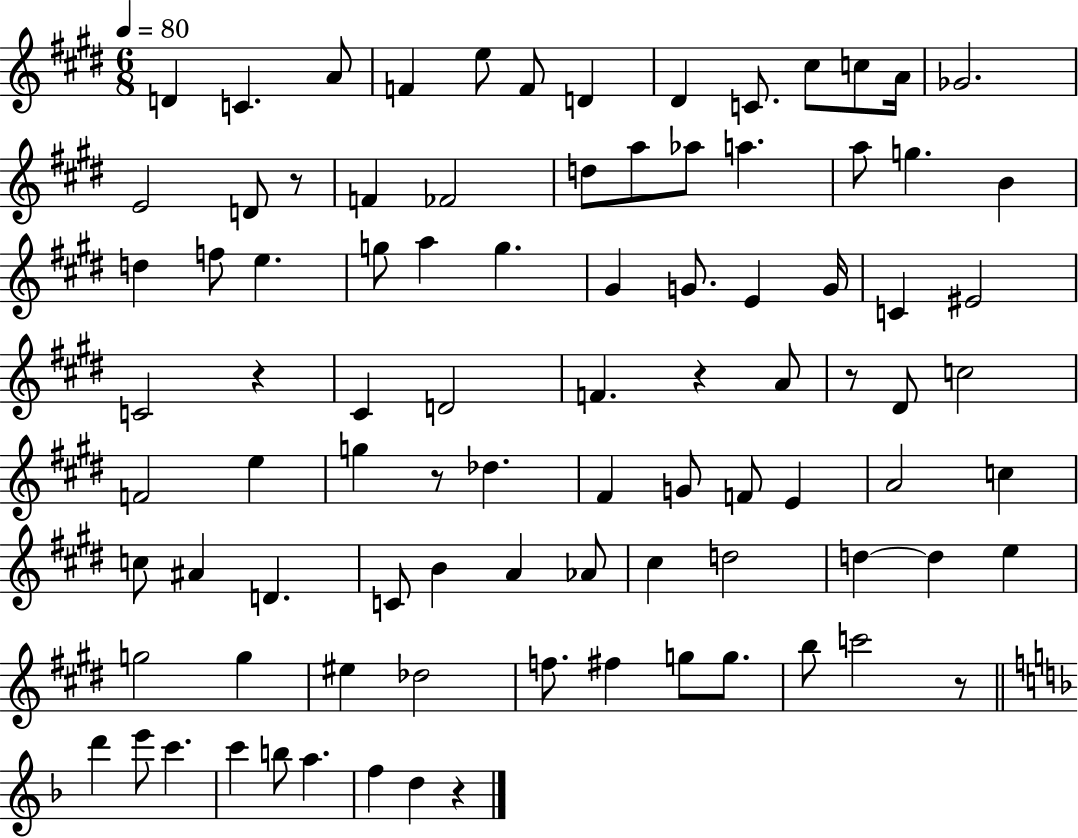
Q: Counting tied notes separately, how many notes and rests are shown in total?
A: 90